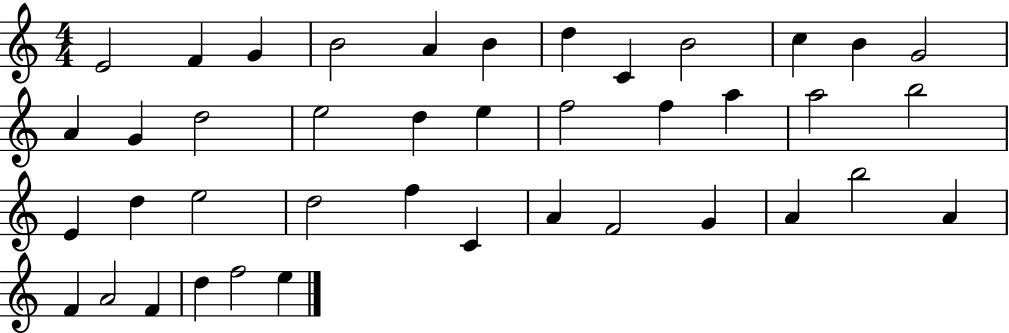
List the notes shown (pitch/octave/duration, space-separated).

E4/h F4/q G4/q B4/h A4/q B4/q D5/q C4/q B4/h C5/q B4/q G4/h A4/q G4/q D5/h E5/h D5/q E5/q F5/h F5/q A5/q A5/h B5/h E4/q D5/q E5/h D5/h F5/q C4/q A4/q F4/h G4/q A4/q B5/h A4/q F4/q A4/h F4/q D5/q F5/h E5/q